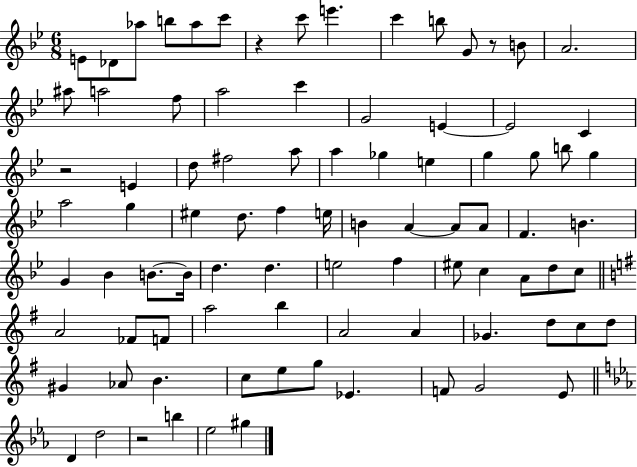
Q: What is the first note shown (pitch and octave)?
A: E4